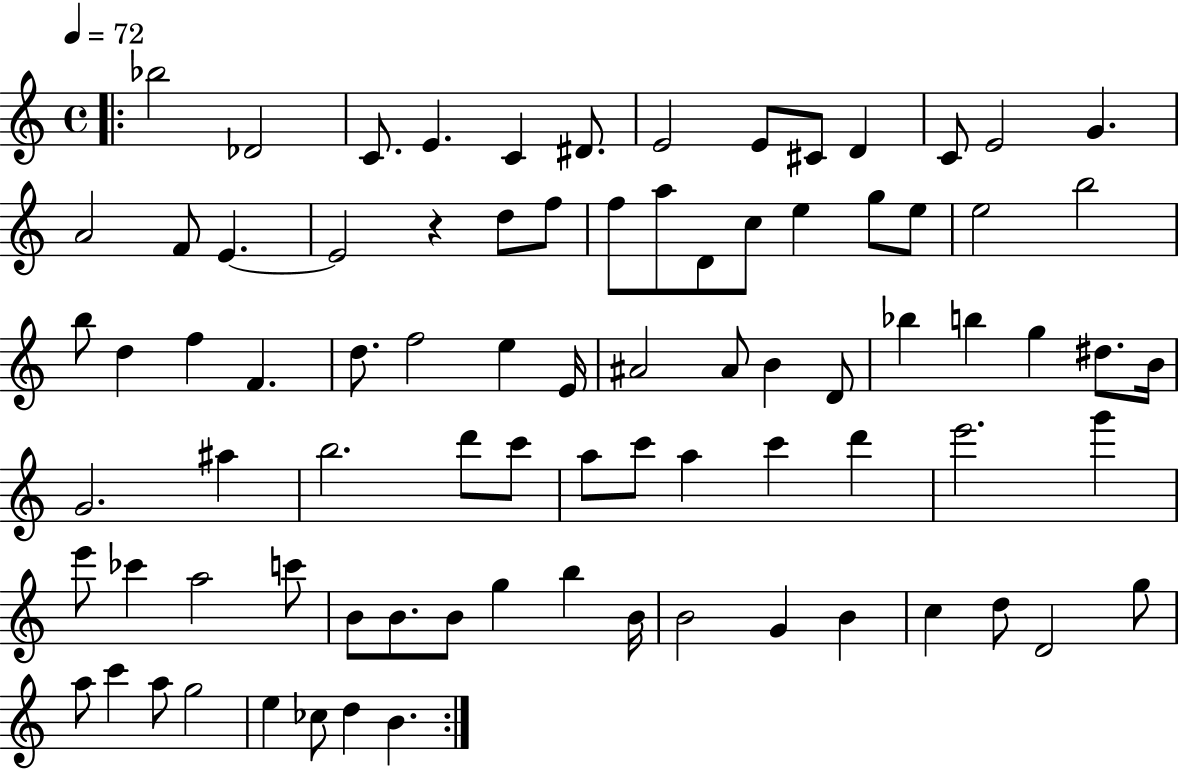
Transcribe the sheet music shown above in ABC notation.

X:1
T:
M:C
L:1/8
Q:1/4=72
K:C
|: _b4 _D4 | C3/2 E3 C2 ^D3/2 | E4 E ^C D2 | C E4 G3 |
A4 F E3- | E4 z2 d f | f a D c e2 g e | e4 b4 |
b d2 f2 F3 | d3/2 f4 e2 E/2 | ^A4 ^A B2 D | _b2 =b2 g2 ^d3/2 =B/2 |
G6 ^a2 | b6 d' c' | a c' a2 c'2 d'2 | e'6 g'2 |
e' _c'2 a4 =c' | B B3/2 B g2 b2 B/2 | B4 G2 B2 | c2 d D4 g |
a c'2 a g4 | e2 _c d2 B3 :|